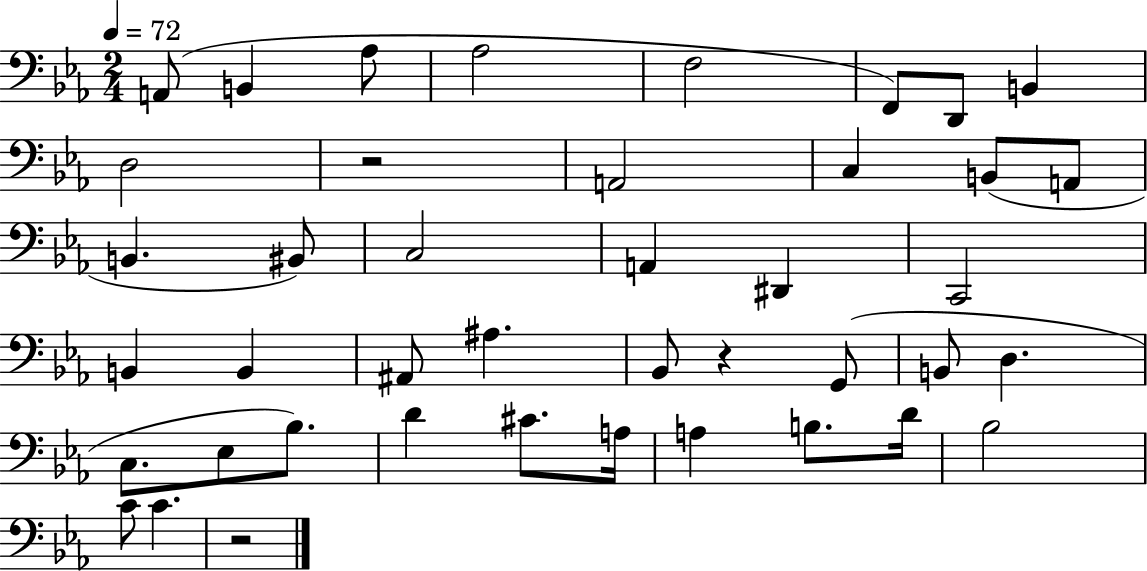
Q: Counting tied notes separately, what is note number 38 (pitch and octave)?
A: C4